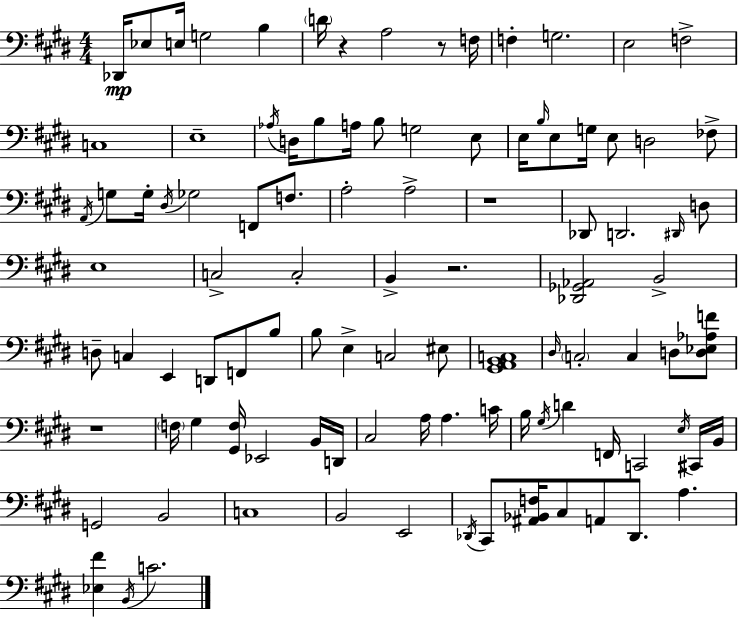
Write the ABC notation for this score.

X:1
T:
M:4/4
L:1/8
K:E clef=bass
!mp!_D,,/2 _E, =E,/2 =G,4 B,2 | =D/2 z2 A,4 z =F,/2 | .=F,2 =G,6 | E,4 !accent!=F,4 |
=C,8 | !tenuto!E,8 | {/_A,/2} =D,/2 B, =A,/2 B, =G,4 E, | E,/2 {B,/2} E, =G,/2 E, =D,4 !accent!_F, |
{/A,,/2} =G, .=G,/2 {/D,/2} _G,4 =F,, =F,3/2 | .A,4 !accent!A,4 | z8 | _D,, =D,,6 {^D,,/2} =D, |
E,8 | !accent!=C,4 .=C,4 | !accent!B,,2 z6 | [_D,,_G,,_A,,]4 !accent!B,,4 |
!tenuto!=D, =C,2 E,,2 =D,, =F,, B, | B, !accent!E,2 =C,4 ^E, | [G,,A,,B,,=C,]8 | {D,/2} .=C,4 =C,2 =D, [=D,_E,_A,=F] |
z8 | =F,/2 G,2 [G,,=F,]/2 _E,,4 B,,/2 =D,,/2 | C,4 A,/2 A,3 =C/2 | B,/2 {/G,/2} =D2 =F,,/2 =C,,4 {/E,/2} ^C,,/2 B,,/2 |
=G,,4 B,,4 | =C,8 | B,,4 E,,4 | {/_D,,/2} C,, [^A,,_B,,=F,]/2 C, =A,, _D,,3/2 =A,3 |
[_E,F]2 {/B,,/2} =C6 |]